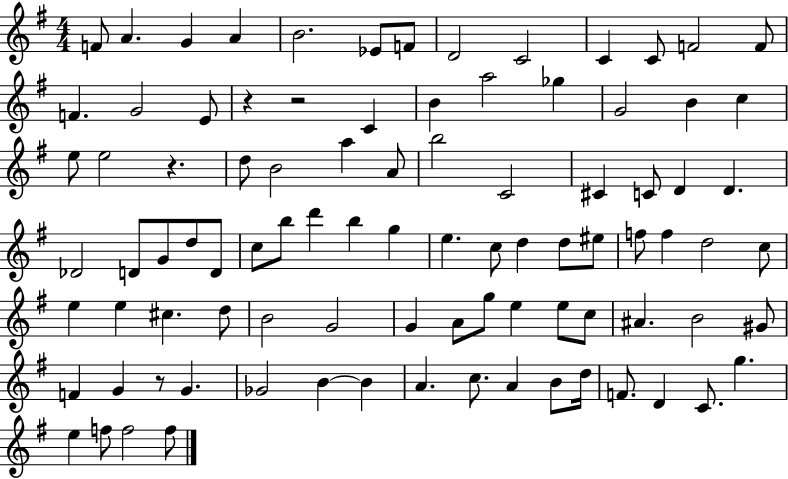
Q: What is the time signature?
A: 4/4